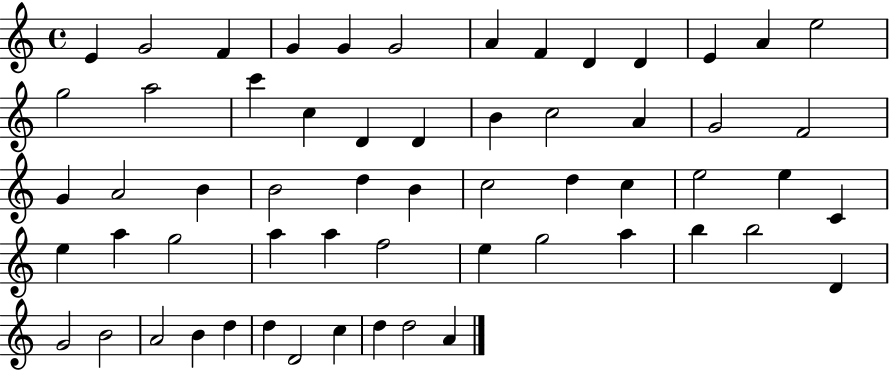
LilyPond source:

{
  \clef treble
  \time 4/4
  \defaultTimeSignature
  \key c \major
  e'4 g'2 f'4 | g'4 g'4 g'2 | a'4 f'4 d'4 d'4 | e'4 a'4 e''2 | \break g''2 a''2 | c'''4 c''4 d'4 d'4 | b'4 c''2 a'4 | g'2 f'2 | \break g'4 a'2 b'4 | b'2 d''4 b'4 | c''2 d''4 c''4 | e''2 e''4 c'4 | \break e''4 a''4 g''2 | a''4 a''4 f''2 | e''4 g''2 a''4 | b''4 b''2 d'4 | \break g'2 b'2 | a'2 b'4 d''4 | d''4 d'2 c''4 | d''4 d''2 a'4 | \break \bar "|."
}